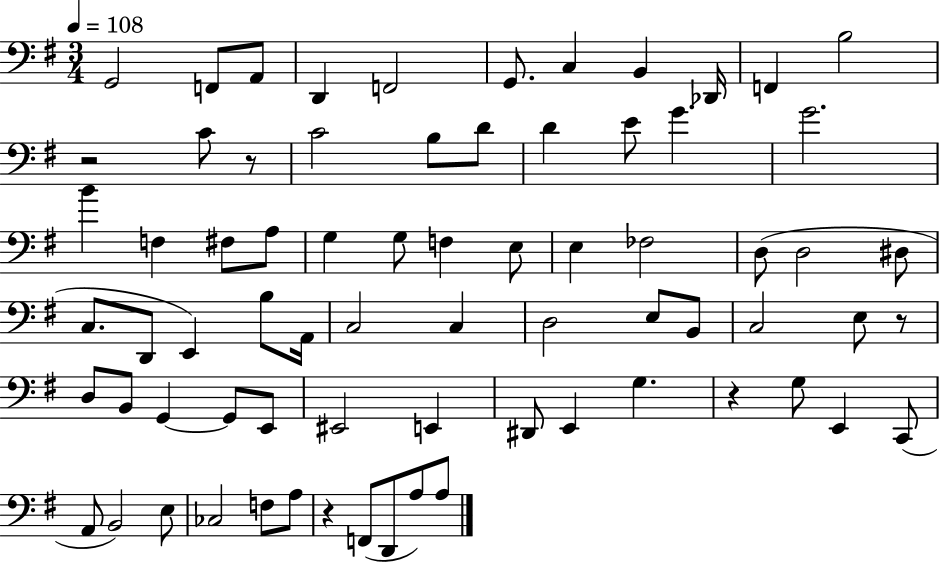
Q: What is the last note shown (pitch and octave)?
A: A3